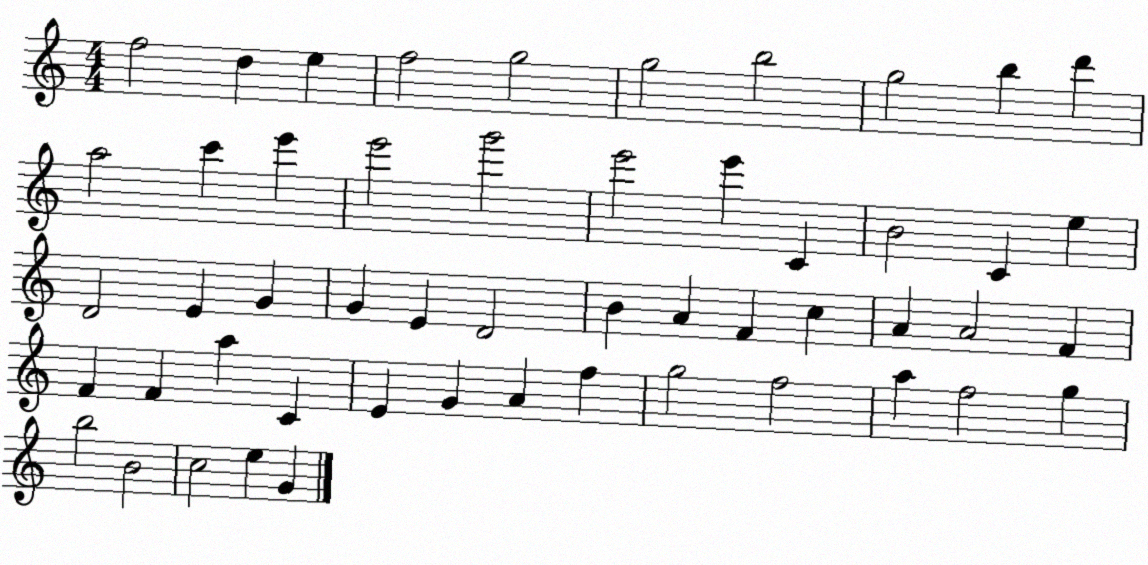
X:1
T:
M:4/4
L:1/8
K:C
f4 d2 e2 | f4 g4 | g4 b4 | g4 b2 d'2 |
a4 c'2 e'2 | e'4 g'4 | e'4 e'2 C2 | B4 C2 e2 |
D4 E2 G2 | G2 E2 D4 | B2 A2 F2 c2 | A2 A4 F2 |
F2 F2 a2 C2 | E2 G2 A2 f2 | g4 f4 | a2 f4 g2 |
b4 B4 | c4 e2 G2 |]